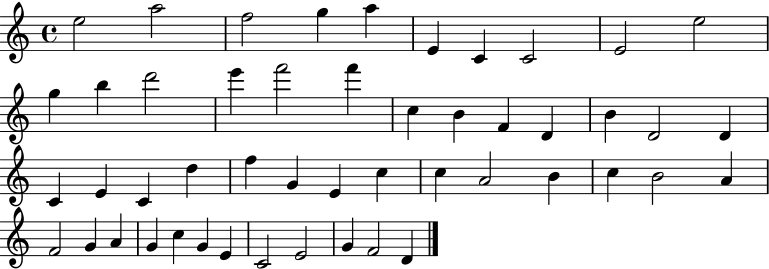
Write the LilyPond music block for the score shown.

{
  \clef treble
  \time 4/4
  \defaultTimeSignature
  \key c \major
  e''2 a''2 | f''2 g''4 a''4 | e'4 c'4 c'2 | e'2 e''2 | \break g''4 b''4 d'''2 | e'''4 f'''2 f'''4 | c''4 b'4 f'4 d'4 | b'4 d'2 d'4 | \break c'4 e'4 c'4 d''4 | f''4 g'4 e'4 c''4 | c''4 a'2 b'4 | c''4 b'2 a'4 | \break f'2 g'4 a'4 | g'4 c''4 g'4 e'4 | c'2 e'2 | g'4 f'2 d'4 | \break \bar "|."
}